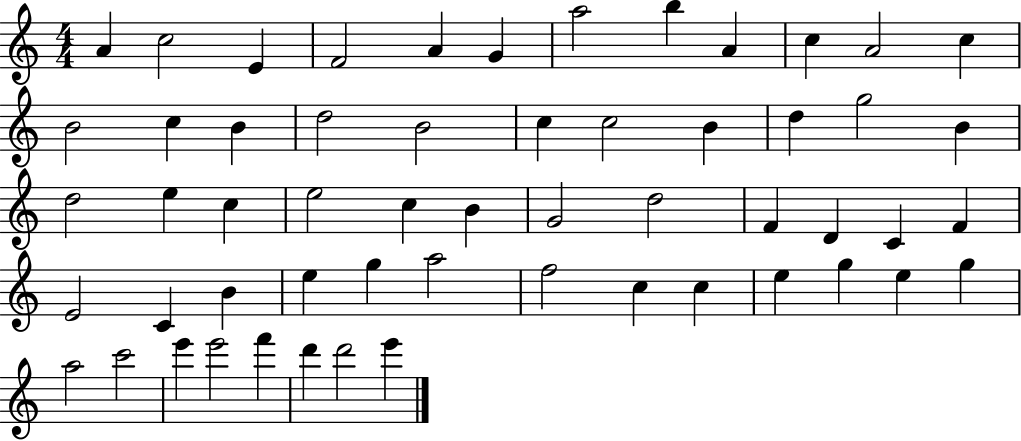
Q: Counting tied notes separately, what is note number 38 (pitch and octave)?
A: B4